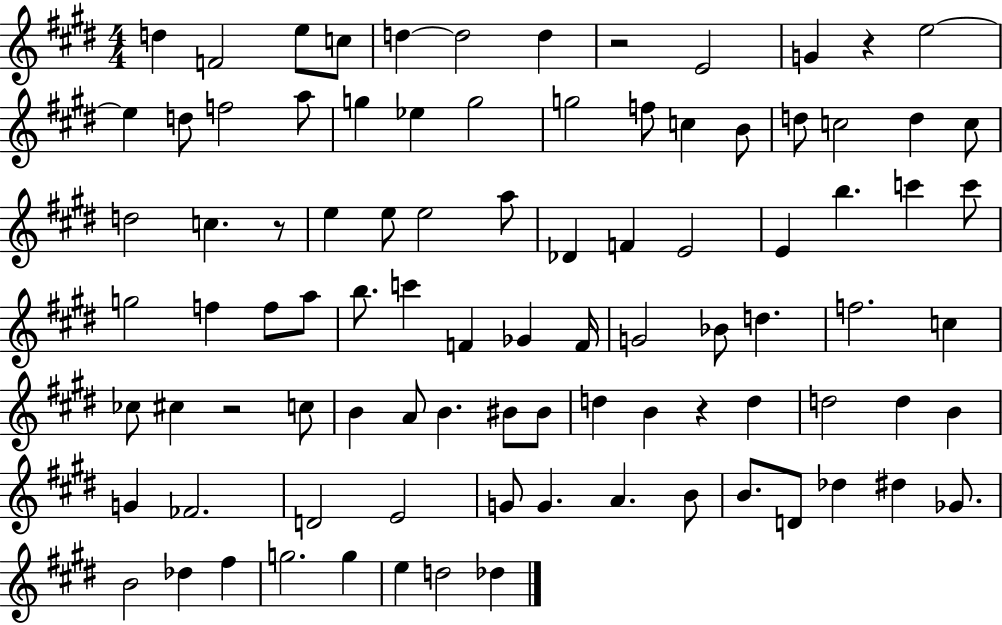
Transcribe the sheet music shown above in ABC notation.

X:1
T:
M:4/4
L:1/8
K:E
=d2 =F4 e =c | =d2- =d4 =d2 | z4 E4 | =G2 z2 e4- |
e2 =d =f4 a | =g2 _e2 =g4 | =g4 =f =c2 B | =d =c4 =d2 =c |
=d4 =c3 z | e2 e e4 a | _D2 =F2 E4 | E2 b3 =c'2 =c' |
=g4 =f2 =f a | b3/2 =c'2 =F2 _G2 =F/2 | =G4 _B =d3 | =f6 =c2 |
_c ^c2 z4 =c | B2 A B3 ^B ^B | =d2 B2 z2 =d2 | =d4 =d2 B2 |
=G2 _F6 | =D4 E4 | =G =G3 A3 B | B3/2 =D _d2 ^d2 _G3/2 |
B4 _d2 f2 | =g6 =g2 | e2 =d4 _d2 |]